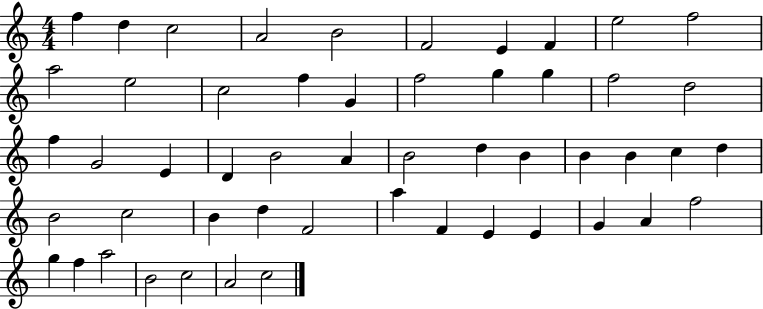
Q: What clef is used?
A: treble